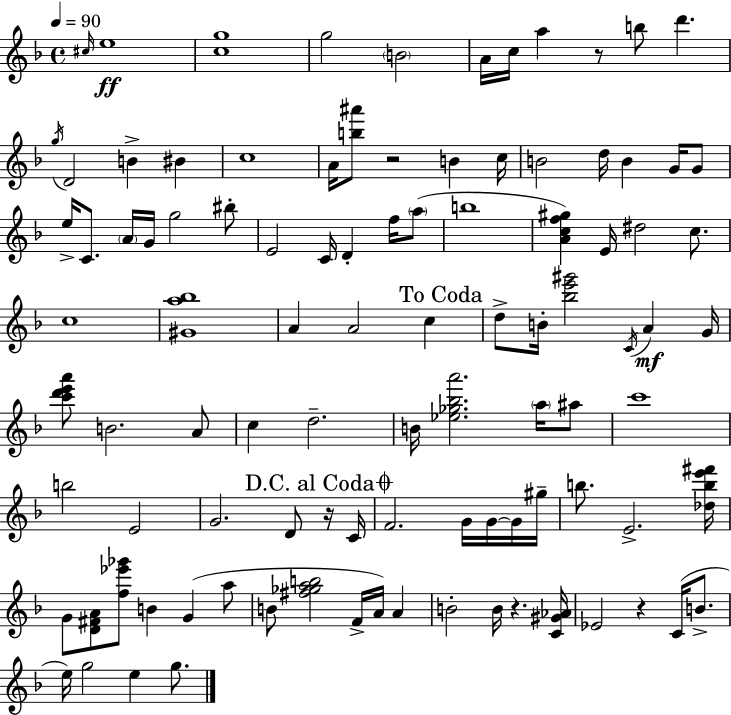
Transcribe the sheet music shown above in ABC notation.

X:1
T:
M:C
L:1/8
Q:1/4=90
K:F
{^c/2} !ff!e8 | [cg]8 | g4 =B4 | A/2 c/2 a2 z =b d'3 |
{/g/2} D4 !accent!=B2 ^B2 | c8 | A/2 [=b^a'] z4 =B2 c/2 | =B4 d/2 =B2 G/2 G |
!accent!e/2 C3/2 A/2 G/2 g4 .^b | E4 C/2 .D2 f/2 (a | =b8 | [Acf^g]2) E/2 ^d4 c3/2 |
c8 | [^Gab]8 | A2 A4 c2 "^To Coda"| !accent!d .=B/2 [_be'^g']4 {/C/2} !mf!A2 =G/2 |
[c'd'e'a'] =B6 A | c2 !tenuto!d6 | =B/2 [_e_g_ba']6 a/2 ^a | c'8 |
=b4 E4 | G6 D z/2 C/2 "^D.C. al Coda"| !coda!F6 G/2 G/2- G/2 !tenuto!^g/2 | =b3/2 !accent!E6 [_d=be'^f']/2 |
G [D^FA] [=f_e'_g'] =B2 (=G2 a | =B [^f_ga=b]4 !accent!=F/2 A/2) A2 | .=B4 =B/2 z3 [C^G_A]/2 | _E4 z2 (C/2 !accent!=B3/2 |
e/2) g4 e2 g3/2 |]